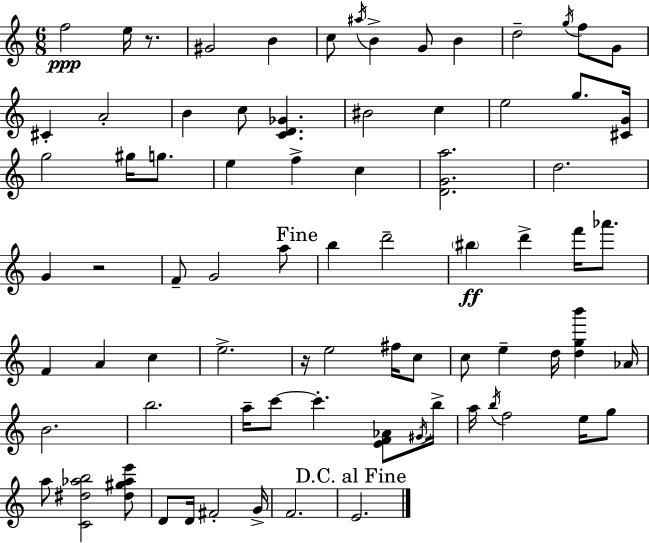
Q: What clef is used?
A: treble